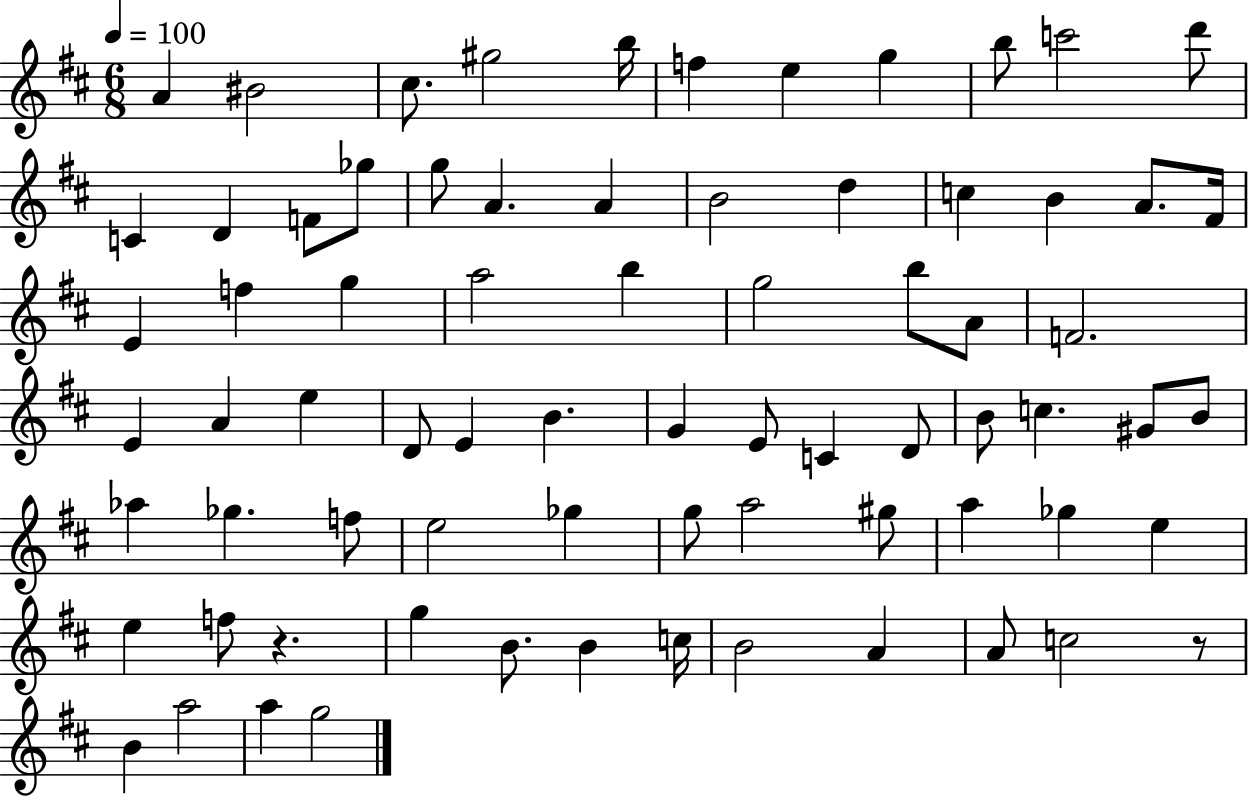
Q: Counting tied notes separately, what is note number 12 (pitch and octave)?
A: C4